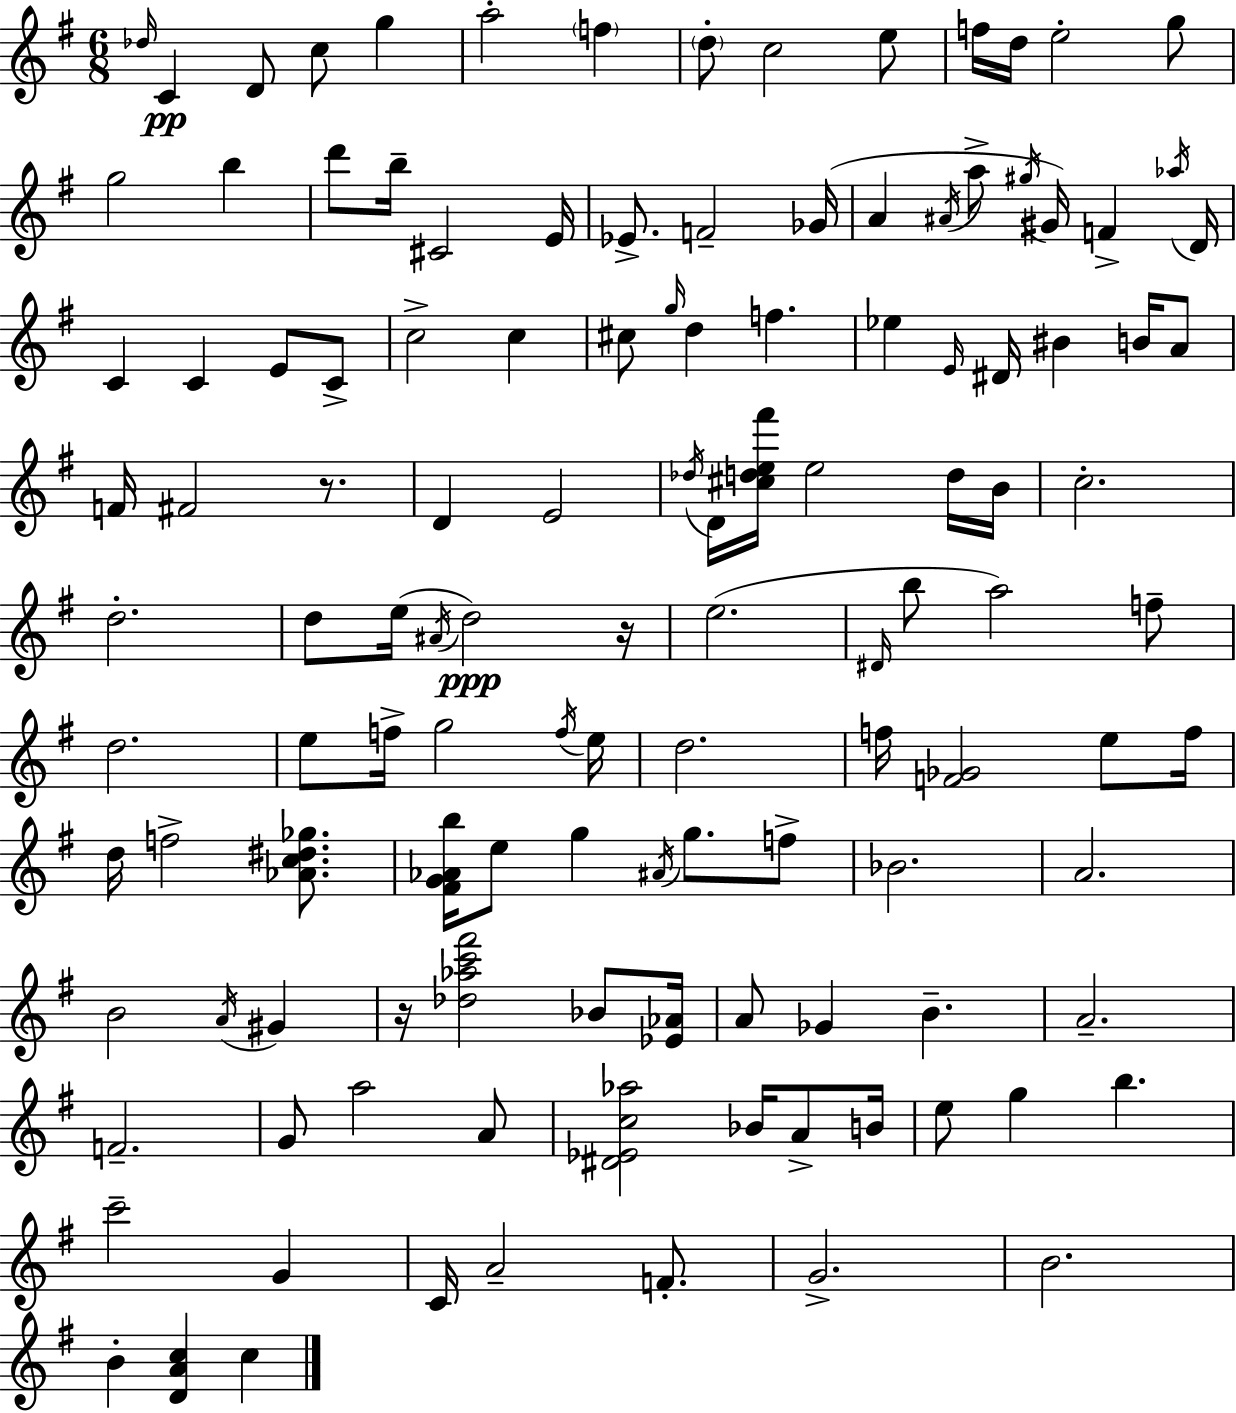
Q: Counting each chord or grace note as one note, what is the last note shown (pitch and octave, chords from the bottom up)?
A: C5